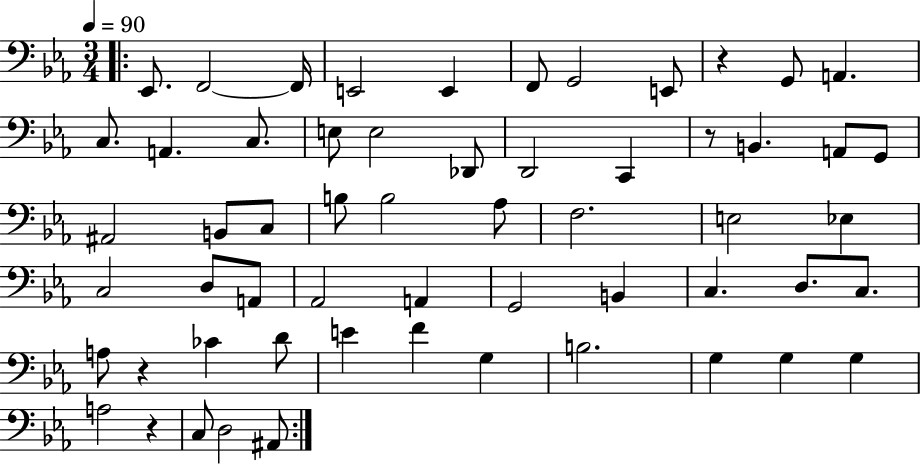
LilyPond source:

{
  \clef bass
  \numericTimeSignature
  \time 3/4
  \key ees \major
  \tempo 4 = 90
  \repeat volta 2 { \bar ".|:" ees,8. f,2~ f,16 | e,2 e,4 | f,8 g,2 e,8 | r4 g,8 a,4. | \break c8. a,4. c8. | e8 e2 des,8 | d,2 c,4 | r8 b,4. a,8 g,8 | \break ais,2 b,8 c8 | b8 b2 aes8 | f2. | e2 ees4 | \break c2 d8 a,8 | aes,2 a,4 | g,2 b,4 | c4. d8. c8. | \break a8 r4 ces'4 d'8 | e'4 f'4 g4 | b2. | g4 g4 g4 | \break a2 r4 | c8 d2 ais,8 | }
}